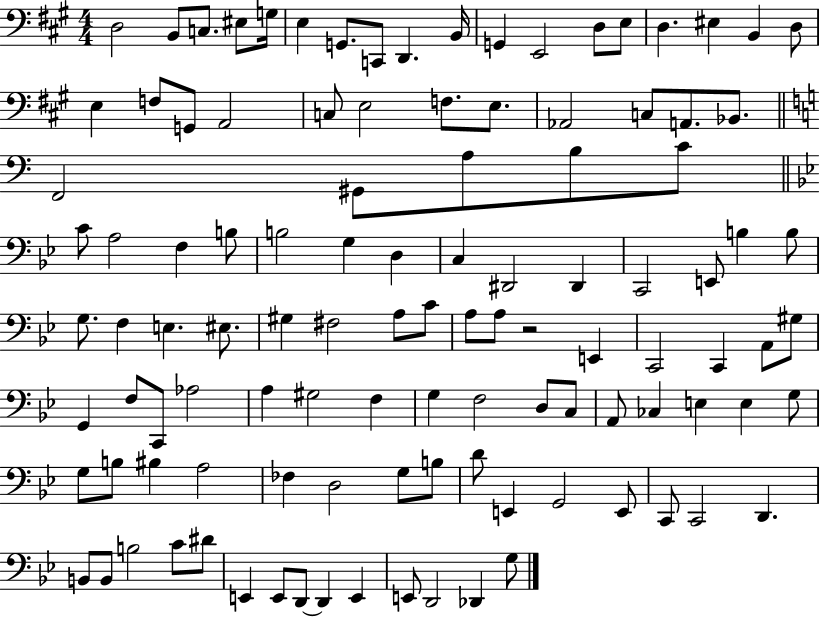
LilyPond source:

{
  \clef bass
  \numericTimeSignature
  \time 4/4
  \key a \major
  d2 b,8 c8. eis8 g16 | e4 g,8. c,8 d,4. b,16 | g,4 e,2 d8 e8 | d4. eis4 b,4 d8 | \break e4 f8 g,8 a,2 | c8 e2 f8. e8. | aes,2 c8 a,8. bes,8. | \bar "||" \break \key c \major f,2 gis,8 a8 b8 c'8 | \bar "||" \break \key g \minor c'8 a2 f4 b8 | b2 g4 d4 | c4 dis,2 dis,4 | c,2 e,8 b4 b8 | \break g8. f4 e4. eis8. | gis4 fis2 a8 c'8 | a8 a8 r2 e,4 | c,2 c,4 a,8 gis8 | \break g,4 f8 c,8 aes2 | a4 gis2 f4 | g4 f2 d8 c8 | a,8 ces4 e4 e4 g8 | \break g8 b8 bis4 a2 | fes4 d2 g8 b8 | d'8 e,4 g,2 e,8 | c,8 c,2 d,4. | \break b,8 b,8 b2 c'8 dis'8 | e,4 e,8 d,8~ d,4 e,4 | e,8 d,2 des,4 g8 | \bar "|."
}